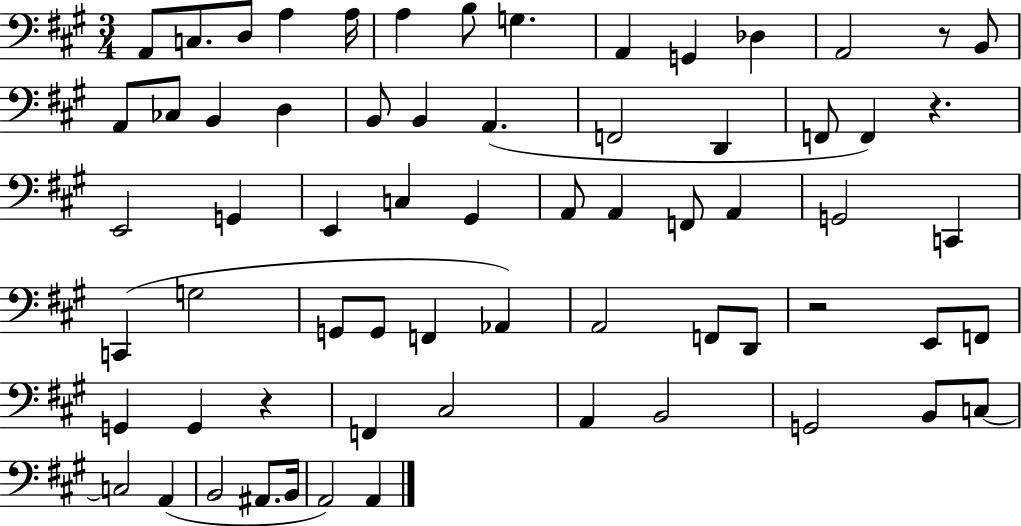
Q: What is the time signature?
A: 3/4